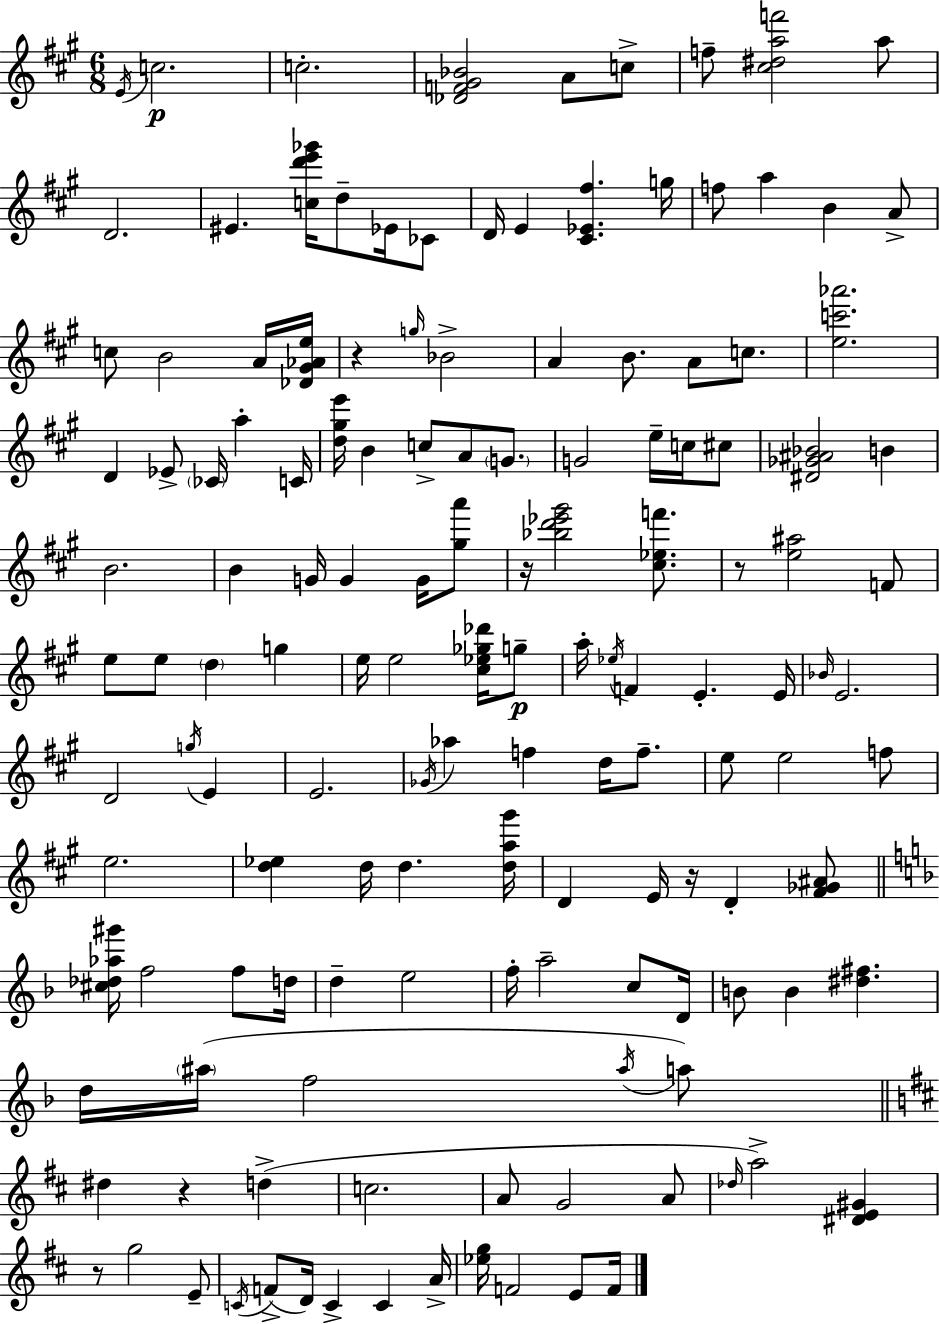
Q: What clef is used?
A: treble